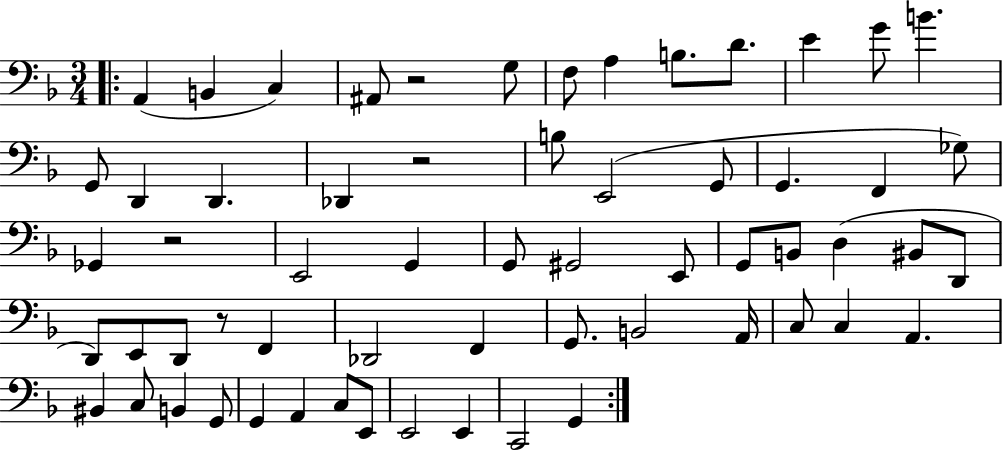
{
  \clef bass
  \numericTimeSignature
  \time 3/4
  \key f \major
  \repeat volta 2 { \bar ".|:" a,4( b,4 c4) | ais,8 r2 g8 | f8 a4 b8. d'8. | e'4 g'8 b'4. | \break g,8 d,4 d,4. | des,4 r2 | b8 e,2( g,8 | g,4. f,4 ges8) | \break ges,4 r2 | e,2 g,4 | g,8 gis,2 e,8 | g,8 b,8 d4( bis,8 d,8 | \break d,8) e,8 d,8 r8 f,4 | des,2 f,4 | g,8. b,2 a,16 | c8 c4 a,4. | \break bis,4 c8 b,4 g,8 | g,4 a,4 c8 e,8 | e,2 e,4 | c,2 g,4 | \break }
}